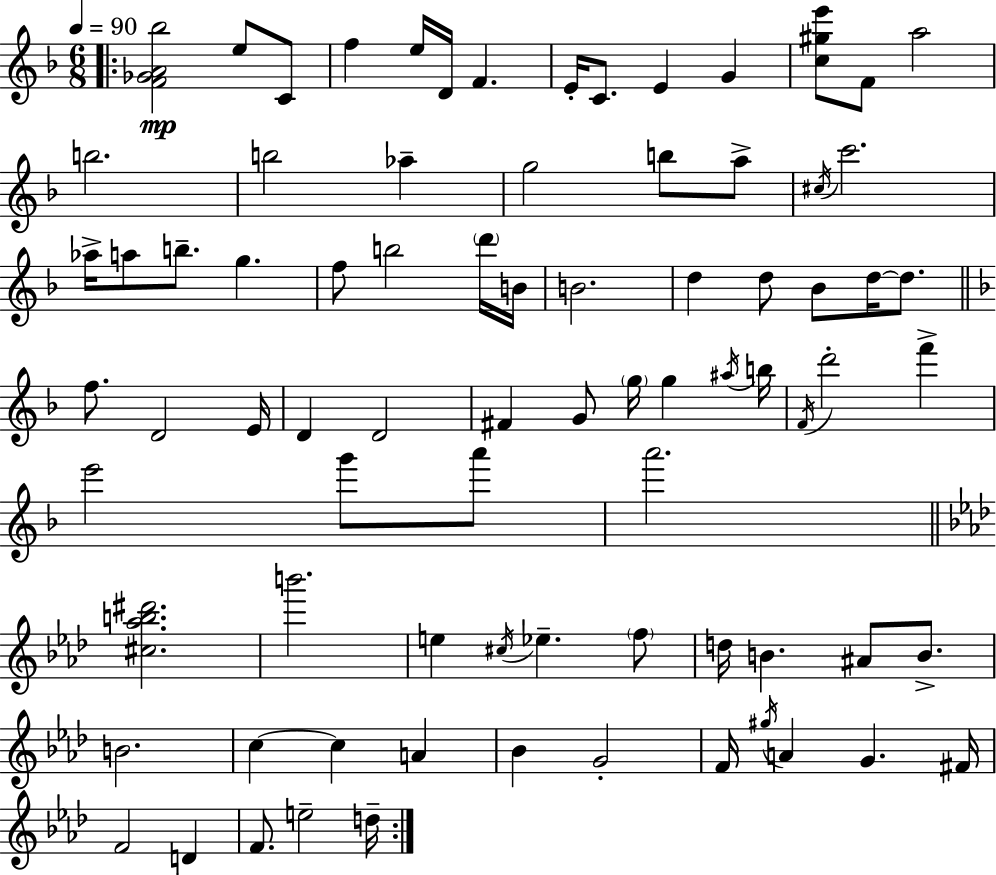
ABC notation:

X:1
T:
M:6/8
L:1/8
Q:1/4=90
K:Dm
|: !mp![F_GAb]4 e C | f2 e/2 D/2 F3 | .E/2 C3/2 E2 G2 | [c^ge'] F a4 |
=b6 | =b4 !tenuto!_a2 | g4 =b !accent!a | {/^c/2} =c'6 |
!accent!_a/2 =a !tenuto!=b3/2 g3 | f =b4 d'/2 =B/2 | =B6 | d2 d B d/2- d3/2 ||
K:Dm
f3/2 D4 E/2 | D2 D4 | ^F2 G g/2 g2 {/^a/2} =b/2 | {/F/2} .d'4 !accent!f'2 |
e'4 g' a' | a'6 ||
K:Ab
[^ca=b^d']6 | =b'6 | =e2 {/^c/2} !tenuto!_e3 f | =d/2 =B3 ^A !accent!=B3/2 |
=B6 | c2- c2 =A2 | B2 .G4 | F/2 {/^g/2} =A2 =G3 ^F/2 |
F4 =D2 | F3/2 !tenuto!=e4 !tenuto!=d/2 :|